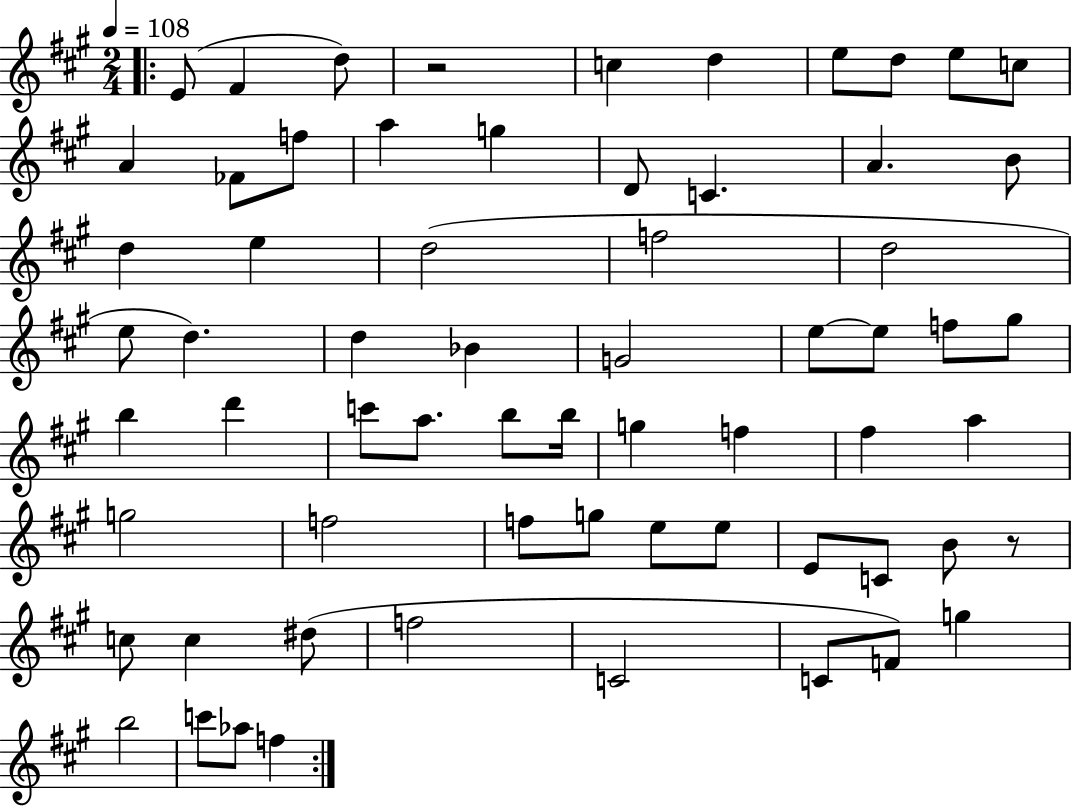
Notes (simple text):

E4/e F#4/q D5/e R/h C5/q D5/q E5/e D5/e E5/e C5/e A4/q Fb4/e F5/e A5/q G5/q D4/e C4/q. A4/q. B4/e D5/q E5/q D5/h F5/h D5/h E5/e D5/q. D5/q Bb4/q G4/h E5/e E5/e F5/e G#5/e B5/q D6/q C6/e A5/e. B5/e B5/s G5/q F5/q F#5/q A5/q G5/h F5/h F5/e G5/e E5/e E5/e E4/e C4/e B4/e R/e C5/e C5/q D#5/e F5/h C4/h C4/e F4/e G5/q B5/h C6/e Ab5/e F5/q